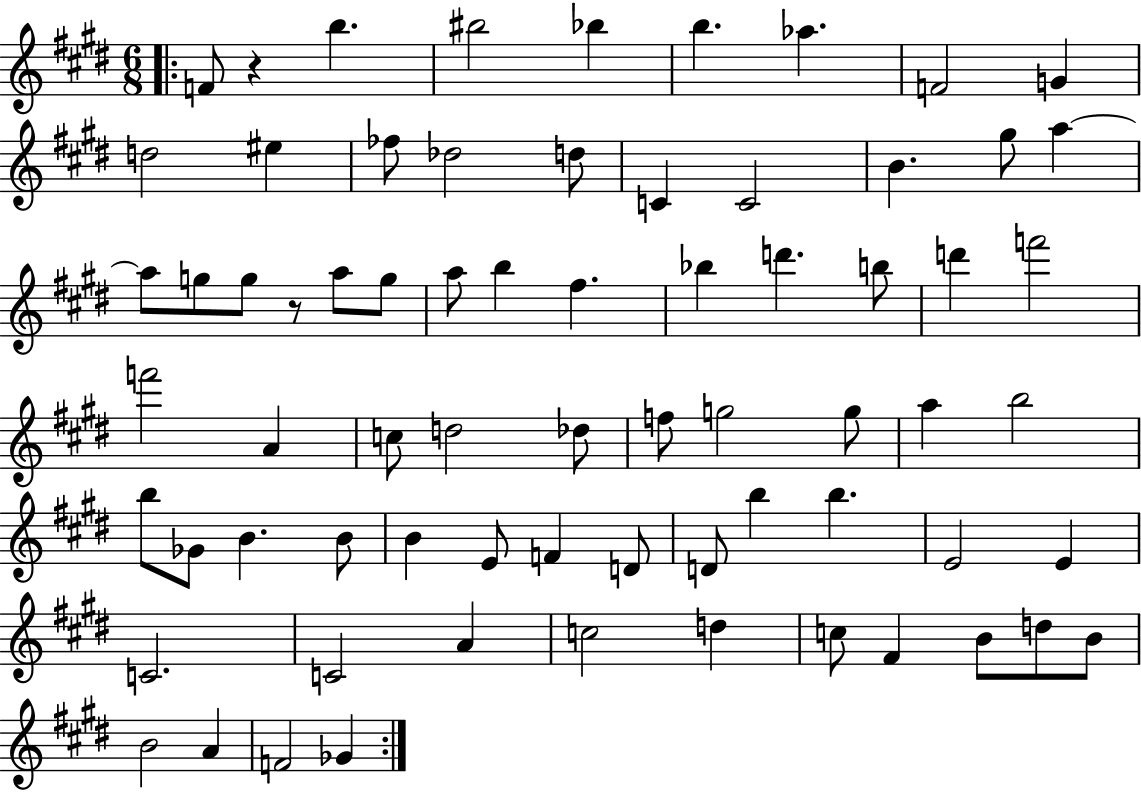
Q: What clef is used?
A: treble